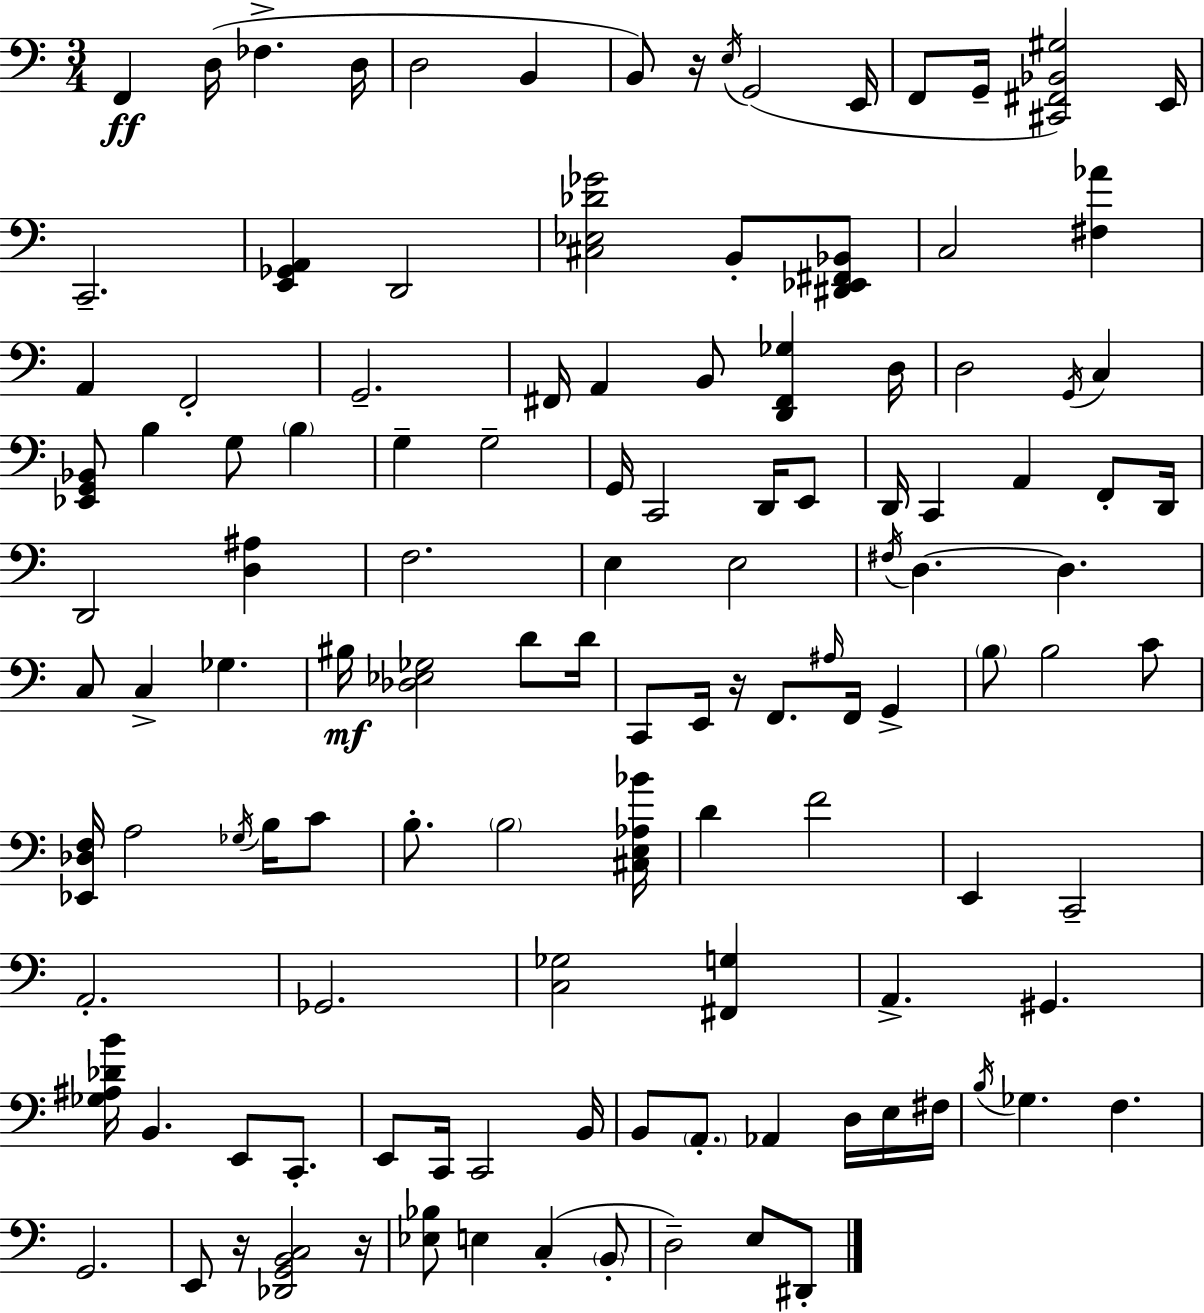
X:1
T:
M:3/4
L:1/8
K:Am clef=bass
!ff!F,,2 (D,/2 !accent!_F,3 D,/2 | D,4 B,,2 | B,,) z/2 {/E,/2} (G,,4 E,,/2 | F,, !tenuto!G,,/2 [^C,,^F,,_B,,^G,]4) E,,/2 |
!tenuto!C,,6 | [E,,_G,,A,,]2 D,,4 | [^C,_E,_D_G]4 .B,, [^D,,_E,,^F,,_B,,] | C,4 [^F,_A]2 |
A,,2 .F,,4 | !tenuto!G,,6 | ^F,,/2 A,,2 B,, [D,,^F,,_G,]2 D,/2 | D,4 {/G,,/2} C,2 |
[_E,,G,,_B,,] =B,2 G, =B,2 | !tenuto!G,2 !tenuto!G,4 | G,,/2 C,,4 D,,/2 E,, | D,,/2 C,,2 A,,2 .F,, D,,/2 |
D,,4 [D,^A,]2 | F,6 | E,2 E,4 | {/^F,/2} D,3- D,3 |
C, !accent!C,2 _G,3 | !mf!^B,/2 [_D,_E,_G,]4 =D =D/2 | C,, E,,/2 z/2 F,,3/2 {^A,/2} F,,/2 !accent!G,,2 | B, B,4 C |
[_E,,_D,F,]/2 A,4 {/_G,/2} B,/2 C | .B,3/2 B,4 [^C,E,_A,_B]/2 | D2 F4 | E,,2 !tenuto!C,,4 |
.A,,6 | _G,,6 | [C,_G,]4 [^F,,=G,]2 | !accent!A,,3 ^G,,3 |
[_G,^A,_DB]/2 B,,3 E,, .C,,3/2 | E,, C,,/2 C,,4 B,,/2 | B,, .A,,3/2 _A,,2 D,/2 E,/2 ^F,/2 | {/B,/2} _G,3 F,3 |
G,,6 | E,, z/2 [_D,,G,,B,,C,]4 z/2 | [_E,_B,] =E,2 (.C,2 .=B,, | !tenuto!D,4) E, .^D,, |]